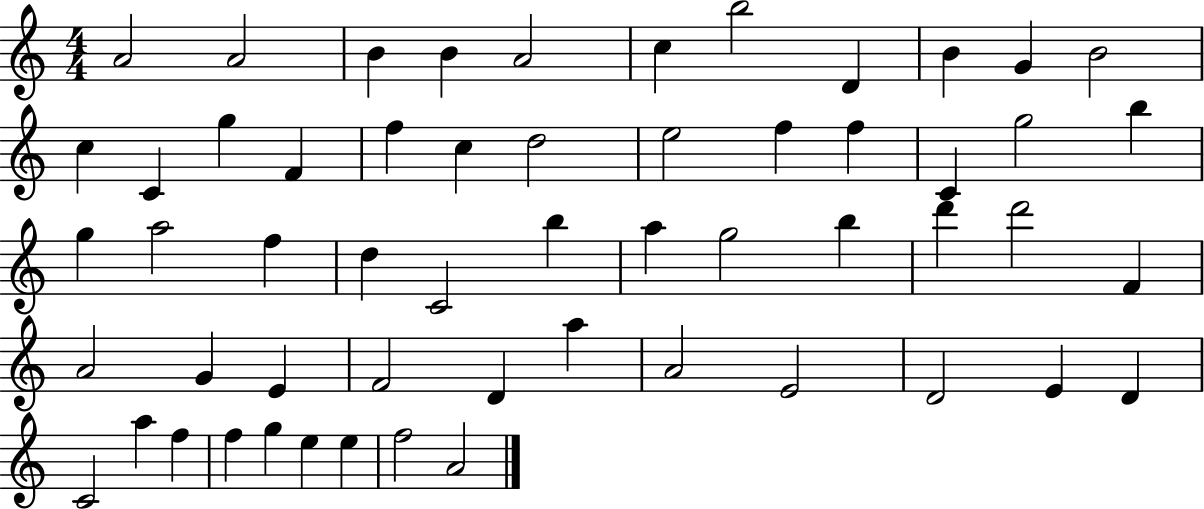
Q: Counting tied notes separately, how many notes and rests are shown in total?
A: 56